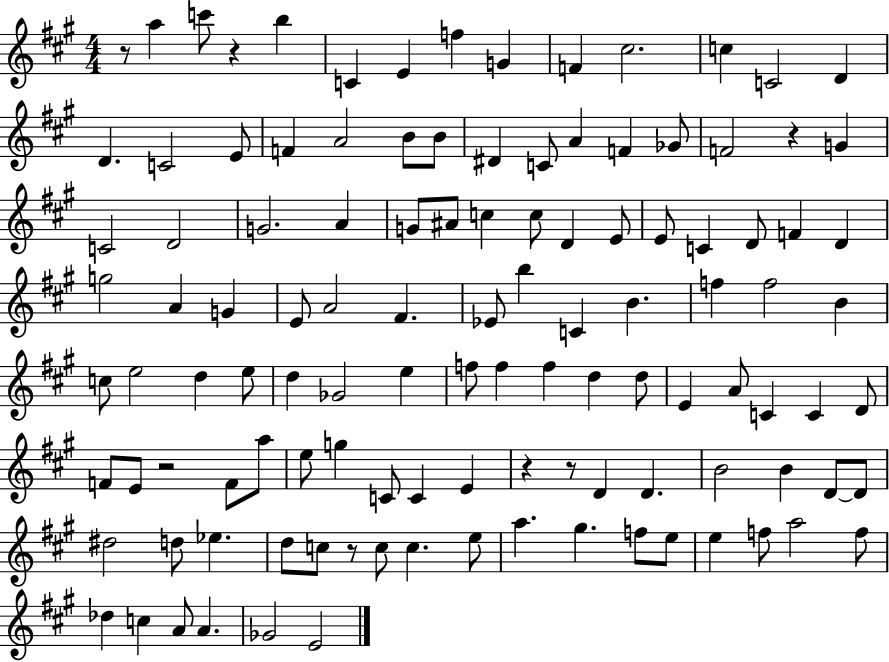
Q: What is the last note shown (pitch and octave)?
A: E4